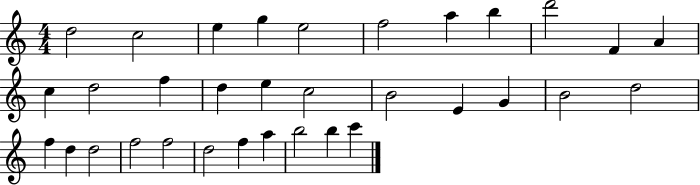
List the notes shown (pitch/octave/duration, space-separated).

D5/h C5/h E5/q G5/q E5/h F5/h A5/q B5/q D6/h F4/q A4/q C5/q D5/h F5/q D5/q E5/q C5/h B4/h E4/q G4/q B4/h D5/h F5/q D5/q D5/h F5/h F5/h D5/h F5/q A5/q B5/h B5/q C6/q